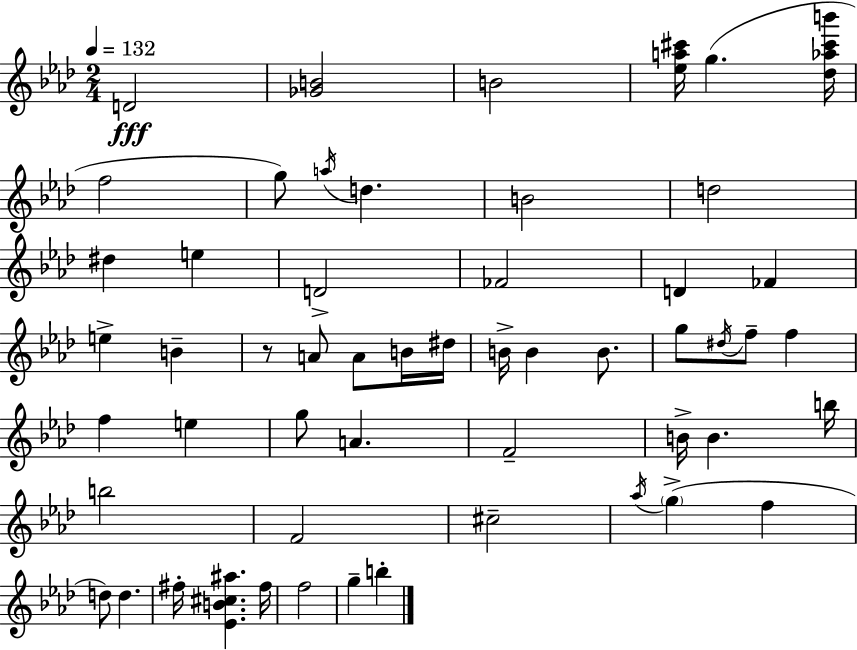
{
  \clef treble
  \numericTimeSignature
  \time 2/4
  \key aes \major
  \tempo 4 = 132
  d'2\fff | <ges' b'>2 | b'2 | <ees'' a'' cis'''>16 g''4.( <des'' aes'' cis''' b'''>16 | \break f''2 | g''8) \acciaccatura { a''16 } d''4. | b'2 | d''2 | \break dis''4 e''4 | d'2-> | fes'2 | d'4 fes'4 | \break e''4-> b'4-- | r8 a'8 a'8 b'16 dis''16 | b'16-> b'4 b'8. | g''8 \acciaccatura { dis''16 } f''8-- f''4 | \break f''4 e''4 | g''8 a'4. | f'2-- | b'16-> b'4. b''16 | \break b''2 | f'2 | cis''2-- | \acciaccatura { aes''16 }( \parenthesize g''4-> f''4 | \break d''8) d''4. | fis''16-. <ees' b' cis'' ais''>4. fis''16 | f''2 | g''4-- b''4-. | \break \bar "|."
}